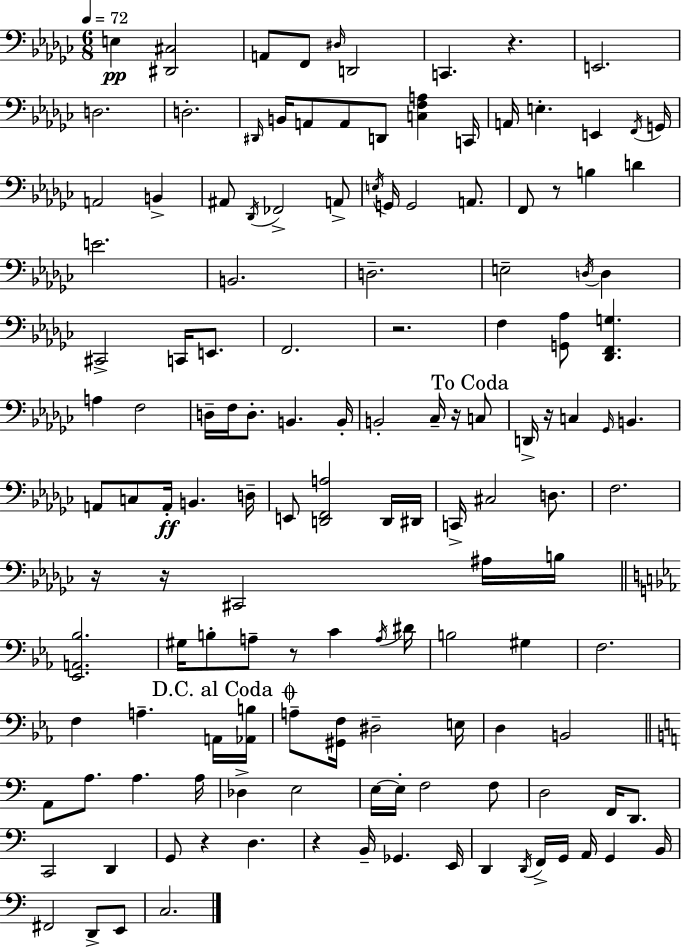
E3/q [D#2,C#3]/h A2/e F2/e {D#3/s} D2/h C2/q. R/q. E2/h. D3/h. D3/h. {D#2/s} B2/s A2/e A2/e D2/e [C3,F3,A3]/q C2/s A2/s E3/q. E2/q {F2/s} G2/s A2/h B2/q A#2/e {Db2/s} Fb2/h A2/e {E3/s} G2/s G2/h A2/e. F2/e R/e B3/q D4/q E4/h. B2/h. D3/h. E3/h {D3/s} D3/q C#2/h C2/s E2/e. F2/h. R/h. F3/q [G2,Ab3]/e [Db2,F2,G3]/q. A3/q F3/h D3/s F3/s D3/e. B2/q. B2/s B2/h Cb3/s R/s C3/e D2/s R/s C3/q {Gb2/s} B2/q. A2/e C3/e A2/s B2/q. D3/s E2/e [D2,F2,A3]/h D2/s D#2/s C2/s C#3/h D3/e. F3/h. R/s R/s C#2/h A#3/s B3/s [Eb2,A2,Bb3]/h. G#3/s B3/e A3/e R/e C4/q {A3/s} D#4/s B3/h G#3/q F3/h. F3/q A3/q. A2/s [Ab2,B3]/s A3/e [G#2,F3]/s D#3/h E3/s D3/q B2/h A2/e A3/e. A3/q. A3/s Db3/q E3/h E3/s E3/s F3/h F3/e D3/h F2/s D2/e. C2/h D2/q G2/e R/q D3/q. R/q B2/s Gb2/q. E2/s D2/q {D2/s} F2/s G2/s A2/s G2/q B2/s F#2/h D2/e E2/e C3/h.